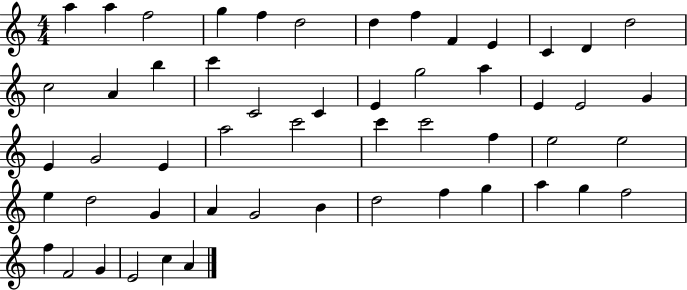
A5/q A5/q F5/h G5/q F5/q D5/h D5/q F5/q F4/q E4/q C4/q D4/q D5/h C5/h A4/q B5/q C6/q C4/h C4/q E4/q G5/h A5/q E4/q E4/h G4/q E4/q G4/h E4/q A5/h C6/h C6/q C6/h F5/q E5/h E5/h E5/q D5/h G4/q A4/q G4/h B4/q D5/h F5/q G5/q A5/q G5/q F5/h F5/q F4/h G4/q E4/h C5/q A4/q